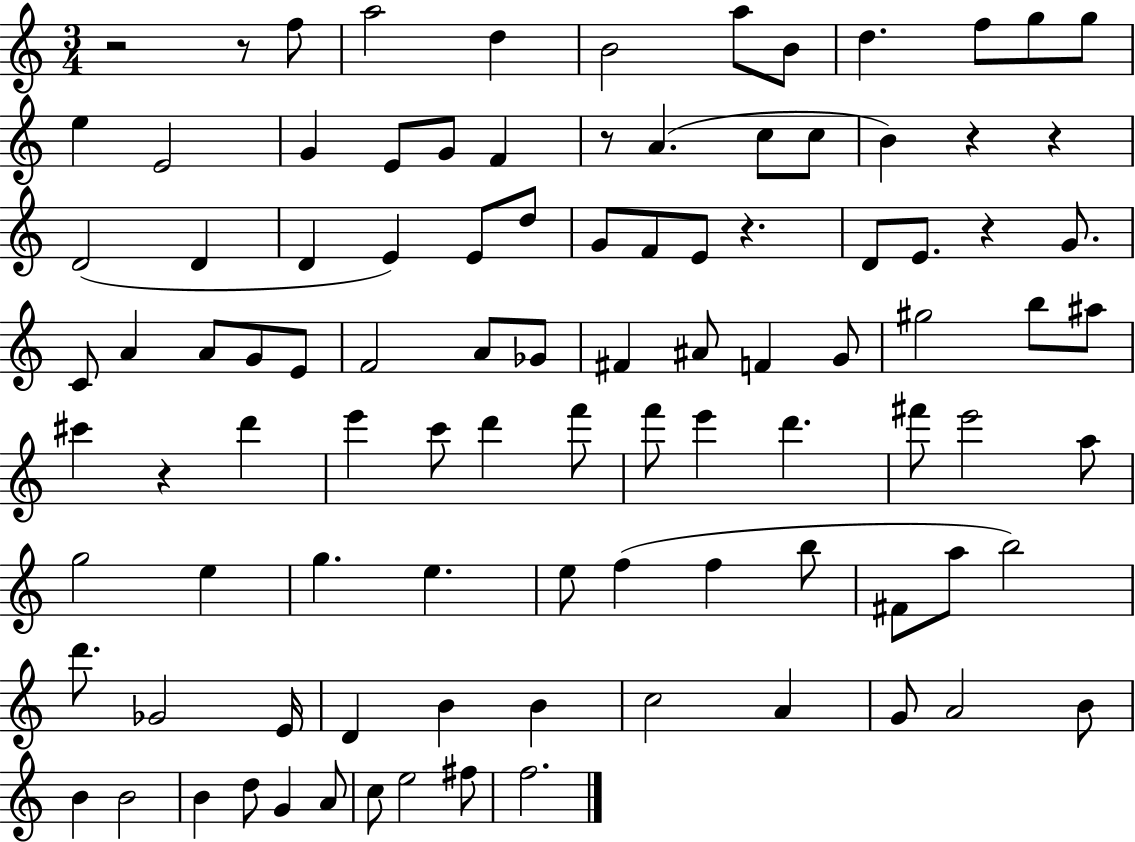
X:1
T:
M:3/4
L:1/8
K:C
z4 z f | a4 d2 | B4 a B | d3 f g g |
e2 E4 | G2 E G F2 | z (A3 c c | B2) z2 z2 |
(D4 D2 | D2 E2) E d | G F E z3 | D E3/2 z2 G3/2 |
C A2 A G E | F4 A _G | ^F2 ^A =F2 G | ^g4 b ^a |
^c'2 z2 d'2 | e'2 c' d'2 f' | f' e'2 d'3 | ^f' e'4 a |
g4 e2 | g3 e3 | e (f2 f2 b | ^F a b4) |
d'3/2 _G4 E/2 | D2 B2 B2 | c4 A2 | G A4 B |
B2 B4 | B2 d G2 A | c e4 ^f | f6 |]